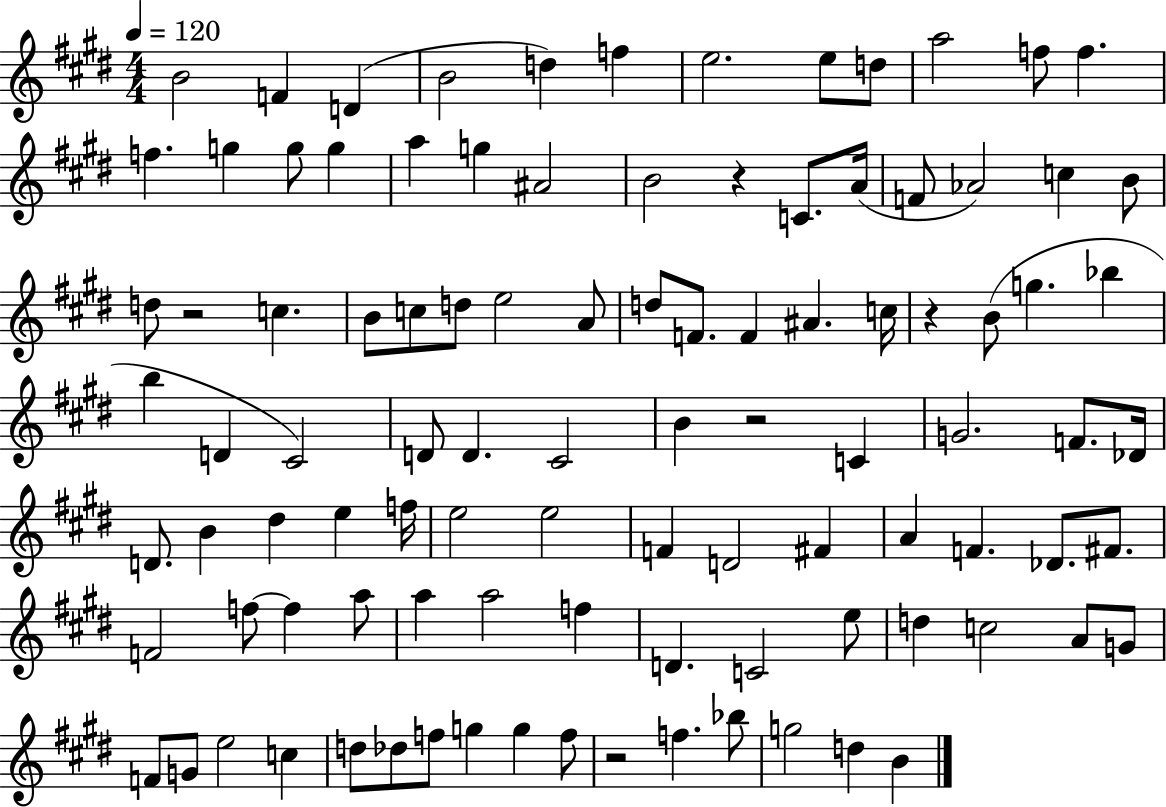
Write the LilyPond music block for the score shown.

{
  \clef treble
  \numericTimeSignature
  \time 4/4
  \key e \major
  \tempo 4 = 120
  b'2 f'4 d'4( | b'2 d''4) f''4 | e''2. e''8 d''8 | a''2 f''8 f''4. | \break f''4. g''4 g''8 g''4 | a''4 g''4 ais'2 | b'2 r4 c'8. a'16( | f'8 aes'2) c''4 b'8 | \break d''8 r2 c''4. | b'8 c''8 d''8 e''2 a'8 | d''8 f'8. f'4 ais'4. c''16 | r4 b'8( g''4. bes''4 | \break b''4 d'4 cis'2) | d'8 d'4. cis'2 | b'4 r2 c'4 | g'2. f'8. des'16 | \break d'8. b'4 dis''4 e''4 f''16 | e''2 e''2 | f'4 d'2 fis'4 | a'4 f'4. des'8. fis'8. | \break f'2 f''8~ f''4 a''8 | a''4 a''2 f''4 | d'4. c'2 e''8 | d''4 c''2 a'8 g'8 | \break f'8 g'8 e''2 c''4 | d''8 des''8 f''8 g''4 g''4 f''8 | r2 f''4. bes''8 | g''2 d''4 b'4 | \break \bar "|."
}